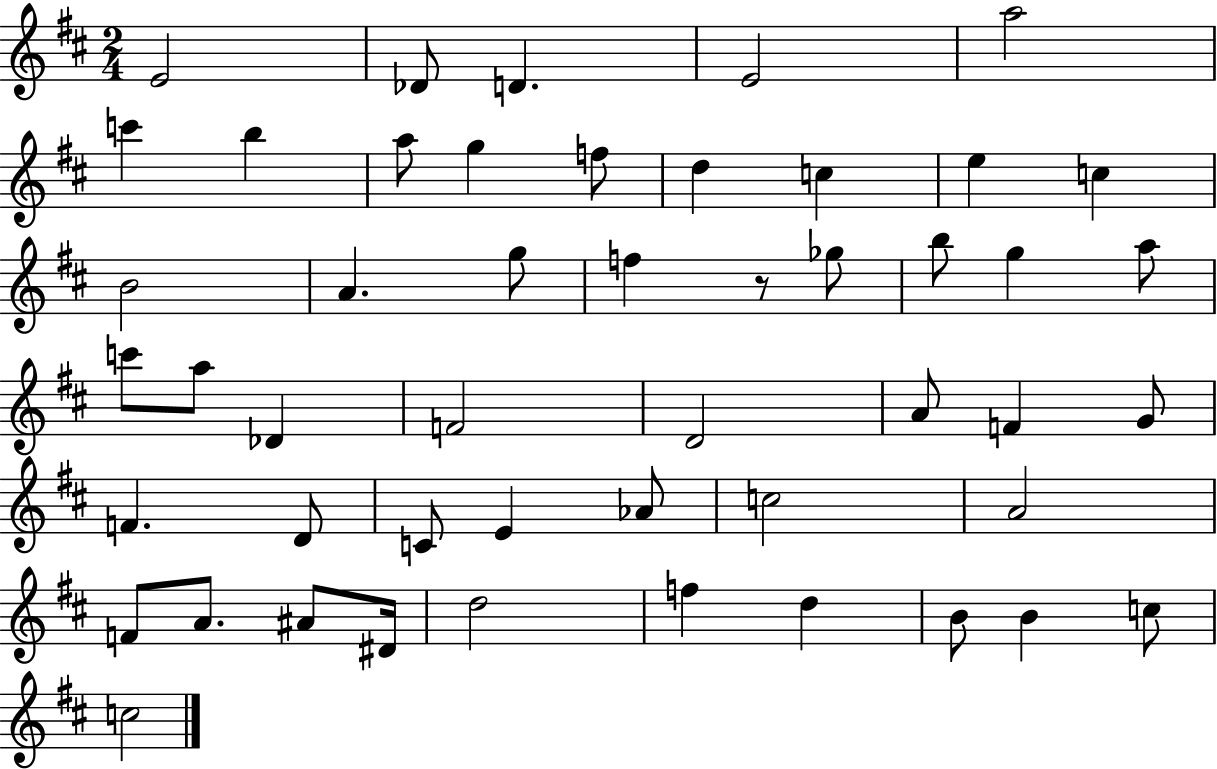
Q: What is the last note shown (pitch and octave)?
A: C5